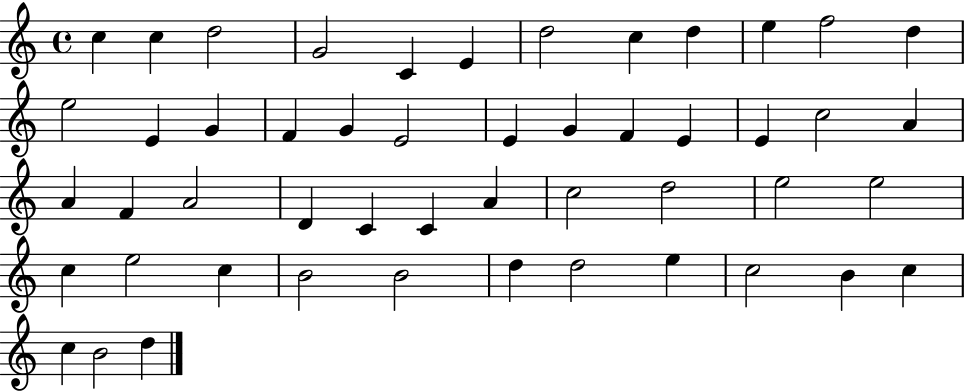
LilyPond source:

{
  \clef treble
  \time 4/4
  \defaultTimeSignature
  \key c \major
  c''4 c''4 d''2 | g'2 c'4 e'4 | d''2 c''4 d''4 | e''4 f''2 d''4 | \break e''2 e'4 g'4 | f'4 g'4 e'2 | e'4 g'4 f'4 e'4 | e'4 c''2 a'4 | \break a'4 f'4 a'2 | d'4 c'4 c'4 a'4 | c''2 d''2 | e''2 e''2 | \break c''4 e''2 c''4 | b'2 b'2 | d''4 d''2 e''4 | c''2 b'4 c''4 | \break c''4 b'2 d''4 | \bar "|."
}